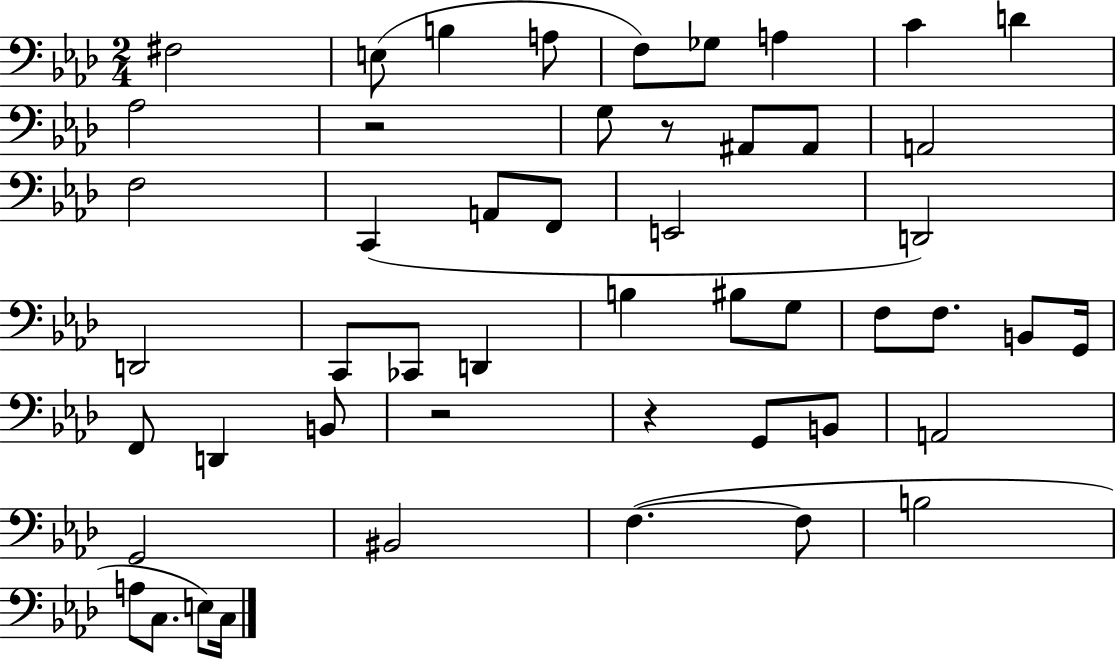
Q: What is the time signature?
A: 2/4